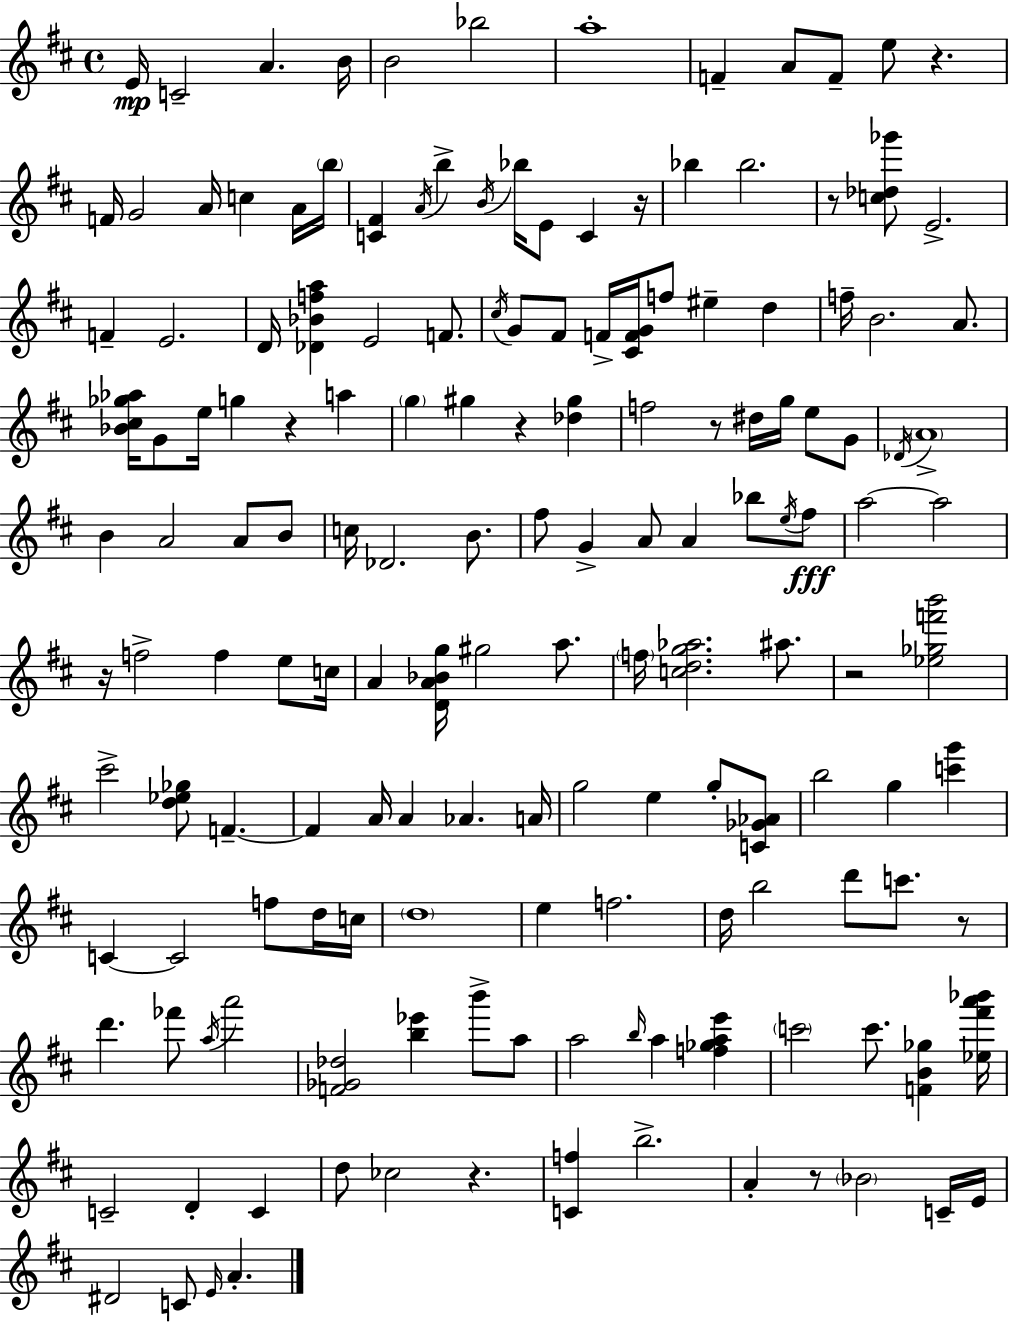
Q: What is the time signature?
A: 4/4